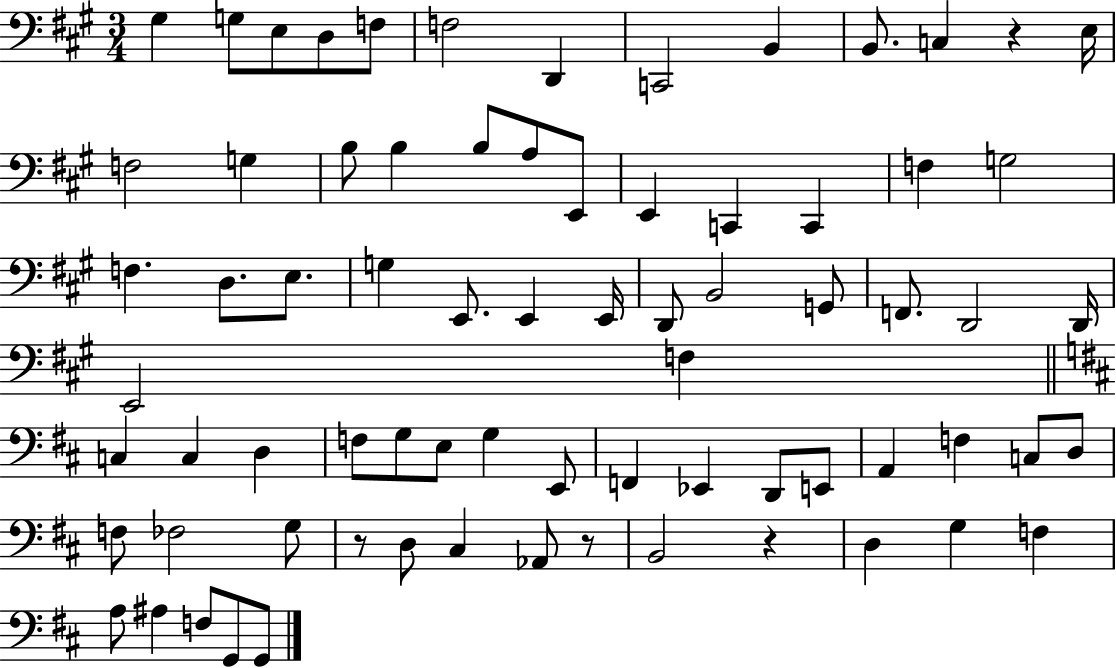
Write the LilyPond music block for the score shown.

{
  \clef bass
  \numericTimeSignature
  \time 3/4
  \key a \major
  gis4 g8 e8 d8 f8 | f2 d,4 | c,2 b,4 | b,8. c4 r4 e16 | \break f2 g4 | b8 b4 b8 a8 e,8 | e,4 c,4 c,4 | f4 g2 | \break f4. d8. e8. | g4 e,8. e,4 e,16 | d,8 b,2 g,8 | f,8. d,2 d,16 | \break e,2 f4 | \bar "||" \break \key b \minor c4 c4 d4 | f8 g8 e8 g4 e,8 | f,4 ees,4 d,8 e,8 | a,4 f4 c8 d8 | \break f8 fes2 g8 | r8 d8 cis4 aes,8 r8 | b,2 r4 | d4 g4 f4 | \break a8 ais4 f8 g,8 g,8 | \bar "|."
}